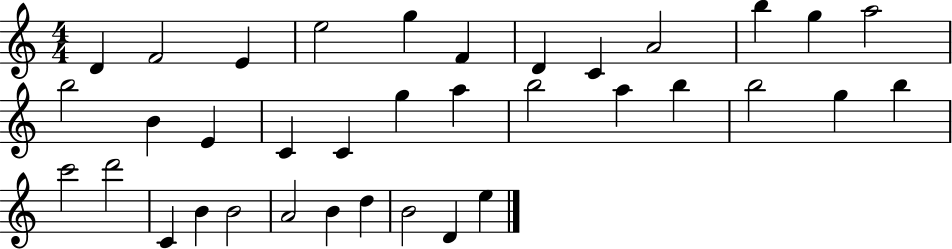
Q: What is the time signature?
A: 4/4